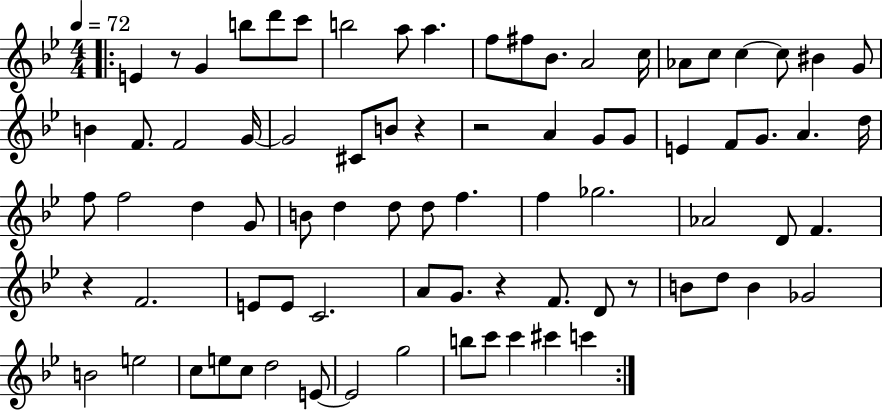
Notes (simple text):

E4/q R/e G4/q B5/e D6/e C6/e B5/h A5/e A5/q. F5/e F#5/e Bb4/e. A4/h C5/s Ab4/e C5/e C5/q C5/e B#4/q G4/e B4/q F4/e. F4/h G4/s G4/h C#4/e B4/e R/q R/h A4/q G4/e G4/e E4/q F4/e G4/e. A4/q. D5/s F5/e F5/h D5/q G4/e B4/e D5/q D5/e D5/e F5/q. F5/q Gb5/h. Ab4/h D4/e F4/q. R/q F4/h. E4/e E4/e C4/h. A4/e G4/e. R/q F4/e. D4/e R/e B4/e D5/e B4/q Gb4/h B4/h E5/h C5/e E5/e C5/e D5/h E4/e E4/h G5/h B5/e C6/e C6/q C#6/q C6/q